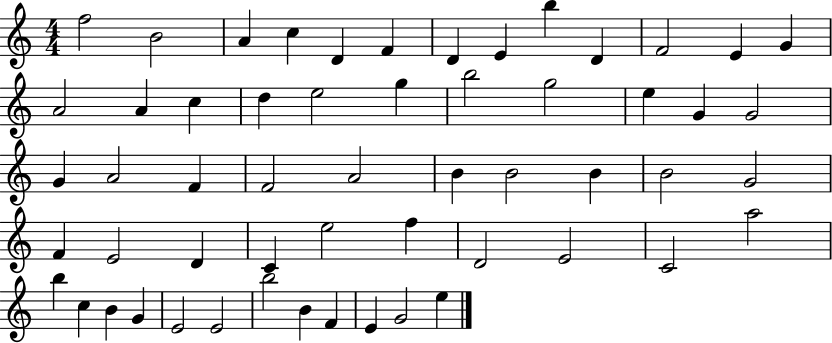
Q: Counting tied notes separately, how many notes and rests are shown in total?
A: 56